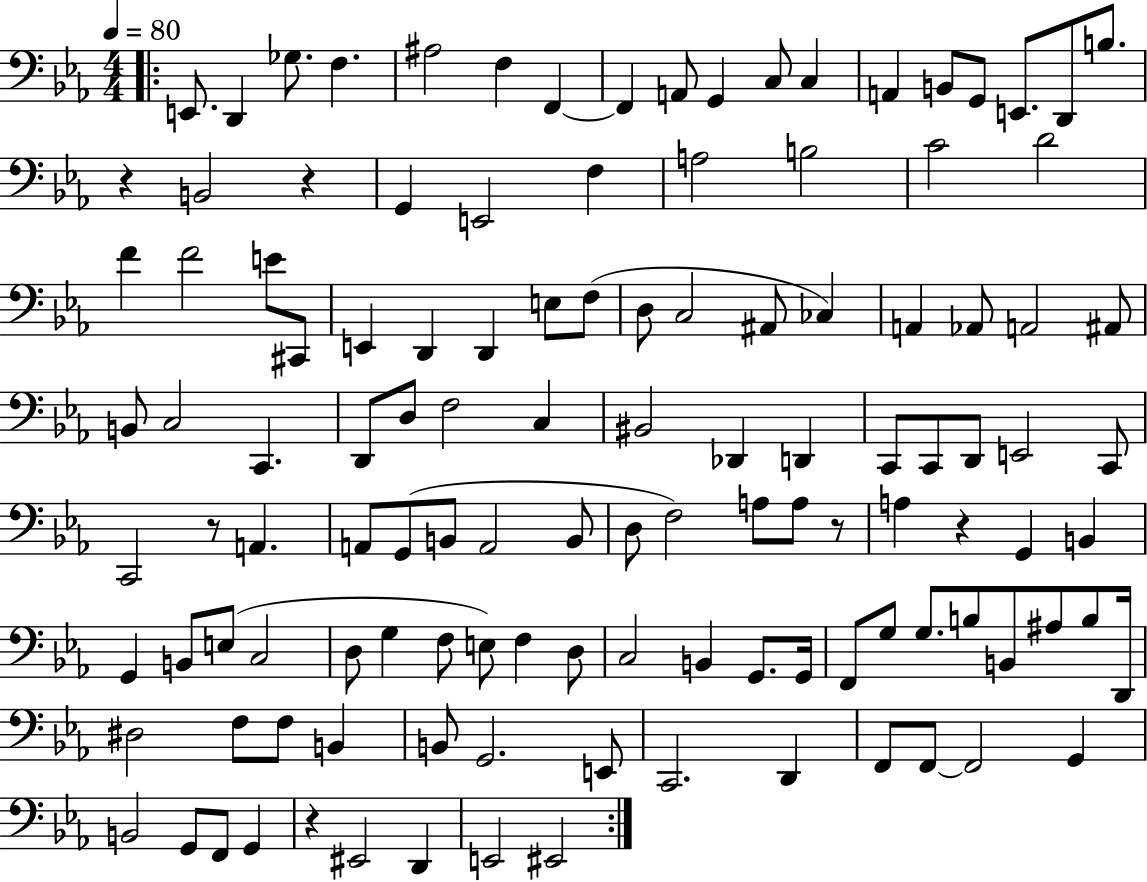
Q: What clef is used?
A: bass